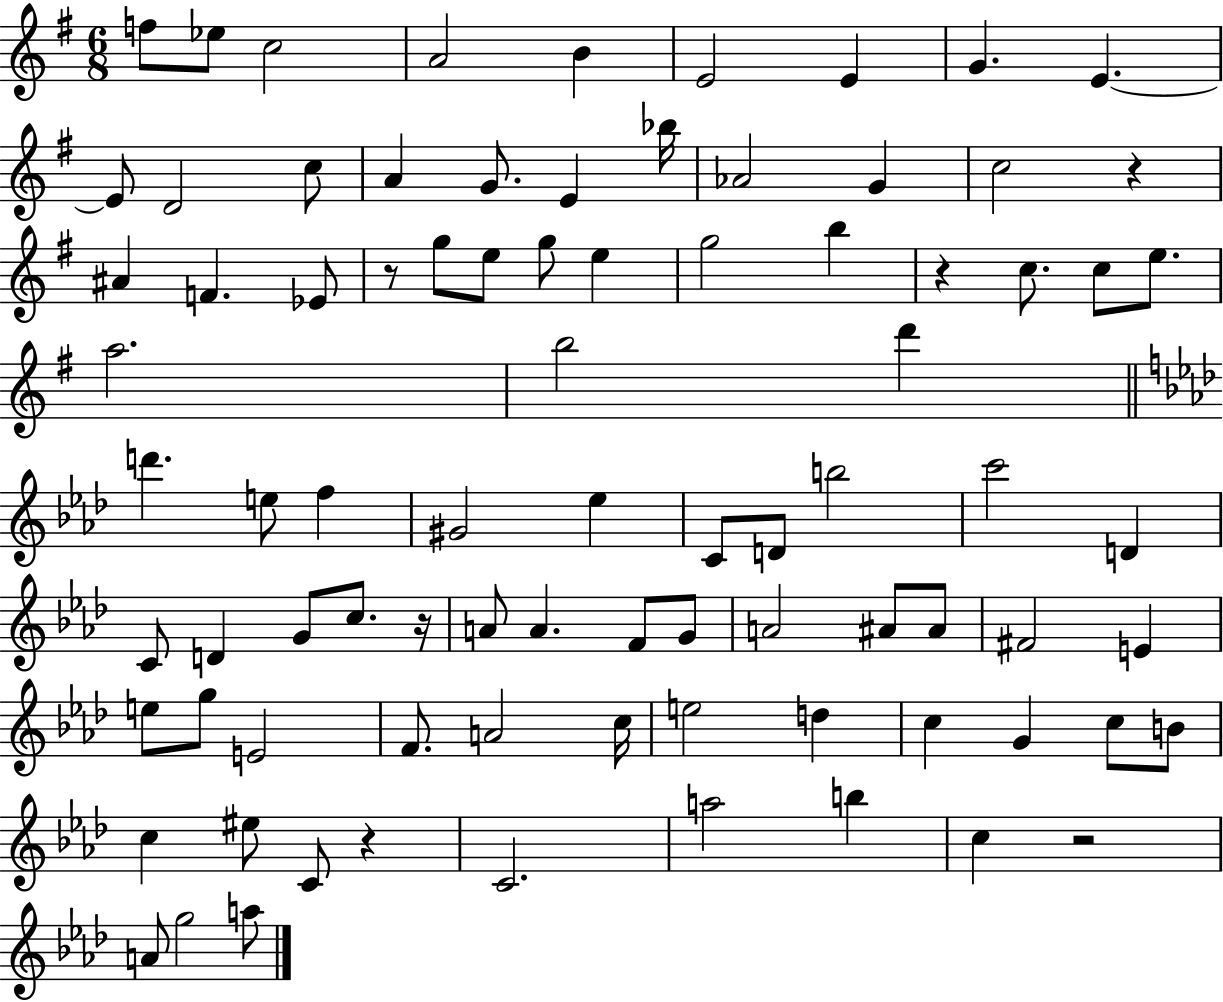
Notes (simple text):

F5/e Eb5/e C5/h A4/h B4/q E4/h E4/q G4/q. E4/q. E4/e D4/h C5/e A4/q G4/e. E4/q Bb5/s Ab4/h G4/q C5/h R/q A#4/q F4/q. Eb4/e R/e G5/e E5/e G5/e E5/q G5/h B5/q R/q C5/e. C5/e E5/e. A5/h. B5/h D6/q D6/q. E5/e F5/q G#4/h Eb5/q C4/e D4/e B5/h C6/h D4/q C4/e D4/q G4/e C5/e. R/s A4/e A4/q. F4/e G4/e A4/h A#4/e A#4/e F#4/h E4/q E5/e G5/e E4/h F4/e. A4/h C5/s E5/h D5/q C5/q G4/q C5/e B4/e C5/q E#5/e C4/e R/q C4/h. A5/h B5/q C5/q R/h A4/e G5/h A5/e